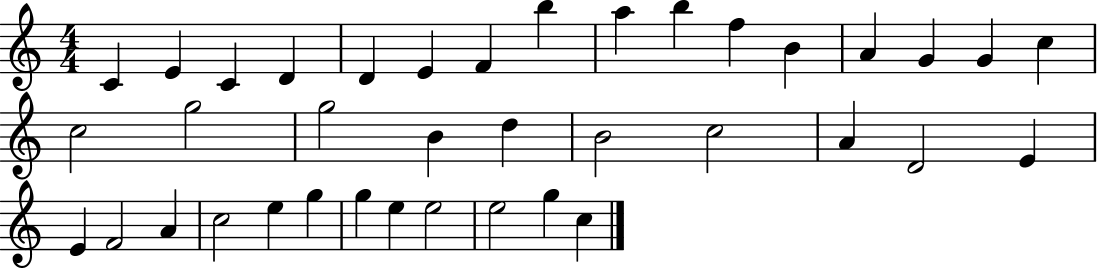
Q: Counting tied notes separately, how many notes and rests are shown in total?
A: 38